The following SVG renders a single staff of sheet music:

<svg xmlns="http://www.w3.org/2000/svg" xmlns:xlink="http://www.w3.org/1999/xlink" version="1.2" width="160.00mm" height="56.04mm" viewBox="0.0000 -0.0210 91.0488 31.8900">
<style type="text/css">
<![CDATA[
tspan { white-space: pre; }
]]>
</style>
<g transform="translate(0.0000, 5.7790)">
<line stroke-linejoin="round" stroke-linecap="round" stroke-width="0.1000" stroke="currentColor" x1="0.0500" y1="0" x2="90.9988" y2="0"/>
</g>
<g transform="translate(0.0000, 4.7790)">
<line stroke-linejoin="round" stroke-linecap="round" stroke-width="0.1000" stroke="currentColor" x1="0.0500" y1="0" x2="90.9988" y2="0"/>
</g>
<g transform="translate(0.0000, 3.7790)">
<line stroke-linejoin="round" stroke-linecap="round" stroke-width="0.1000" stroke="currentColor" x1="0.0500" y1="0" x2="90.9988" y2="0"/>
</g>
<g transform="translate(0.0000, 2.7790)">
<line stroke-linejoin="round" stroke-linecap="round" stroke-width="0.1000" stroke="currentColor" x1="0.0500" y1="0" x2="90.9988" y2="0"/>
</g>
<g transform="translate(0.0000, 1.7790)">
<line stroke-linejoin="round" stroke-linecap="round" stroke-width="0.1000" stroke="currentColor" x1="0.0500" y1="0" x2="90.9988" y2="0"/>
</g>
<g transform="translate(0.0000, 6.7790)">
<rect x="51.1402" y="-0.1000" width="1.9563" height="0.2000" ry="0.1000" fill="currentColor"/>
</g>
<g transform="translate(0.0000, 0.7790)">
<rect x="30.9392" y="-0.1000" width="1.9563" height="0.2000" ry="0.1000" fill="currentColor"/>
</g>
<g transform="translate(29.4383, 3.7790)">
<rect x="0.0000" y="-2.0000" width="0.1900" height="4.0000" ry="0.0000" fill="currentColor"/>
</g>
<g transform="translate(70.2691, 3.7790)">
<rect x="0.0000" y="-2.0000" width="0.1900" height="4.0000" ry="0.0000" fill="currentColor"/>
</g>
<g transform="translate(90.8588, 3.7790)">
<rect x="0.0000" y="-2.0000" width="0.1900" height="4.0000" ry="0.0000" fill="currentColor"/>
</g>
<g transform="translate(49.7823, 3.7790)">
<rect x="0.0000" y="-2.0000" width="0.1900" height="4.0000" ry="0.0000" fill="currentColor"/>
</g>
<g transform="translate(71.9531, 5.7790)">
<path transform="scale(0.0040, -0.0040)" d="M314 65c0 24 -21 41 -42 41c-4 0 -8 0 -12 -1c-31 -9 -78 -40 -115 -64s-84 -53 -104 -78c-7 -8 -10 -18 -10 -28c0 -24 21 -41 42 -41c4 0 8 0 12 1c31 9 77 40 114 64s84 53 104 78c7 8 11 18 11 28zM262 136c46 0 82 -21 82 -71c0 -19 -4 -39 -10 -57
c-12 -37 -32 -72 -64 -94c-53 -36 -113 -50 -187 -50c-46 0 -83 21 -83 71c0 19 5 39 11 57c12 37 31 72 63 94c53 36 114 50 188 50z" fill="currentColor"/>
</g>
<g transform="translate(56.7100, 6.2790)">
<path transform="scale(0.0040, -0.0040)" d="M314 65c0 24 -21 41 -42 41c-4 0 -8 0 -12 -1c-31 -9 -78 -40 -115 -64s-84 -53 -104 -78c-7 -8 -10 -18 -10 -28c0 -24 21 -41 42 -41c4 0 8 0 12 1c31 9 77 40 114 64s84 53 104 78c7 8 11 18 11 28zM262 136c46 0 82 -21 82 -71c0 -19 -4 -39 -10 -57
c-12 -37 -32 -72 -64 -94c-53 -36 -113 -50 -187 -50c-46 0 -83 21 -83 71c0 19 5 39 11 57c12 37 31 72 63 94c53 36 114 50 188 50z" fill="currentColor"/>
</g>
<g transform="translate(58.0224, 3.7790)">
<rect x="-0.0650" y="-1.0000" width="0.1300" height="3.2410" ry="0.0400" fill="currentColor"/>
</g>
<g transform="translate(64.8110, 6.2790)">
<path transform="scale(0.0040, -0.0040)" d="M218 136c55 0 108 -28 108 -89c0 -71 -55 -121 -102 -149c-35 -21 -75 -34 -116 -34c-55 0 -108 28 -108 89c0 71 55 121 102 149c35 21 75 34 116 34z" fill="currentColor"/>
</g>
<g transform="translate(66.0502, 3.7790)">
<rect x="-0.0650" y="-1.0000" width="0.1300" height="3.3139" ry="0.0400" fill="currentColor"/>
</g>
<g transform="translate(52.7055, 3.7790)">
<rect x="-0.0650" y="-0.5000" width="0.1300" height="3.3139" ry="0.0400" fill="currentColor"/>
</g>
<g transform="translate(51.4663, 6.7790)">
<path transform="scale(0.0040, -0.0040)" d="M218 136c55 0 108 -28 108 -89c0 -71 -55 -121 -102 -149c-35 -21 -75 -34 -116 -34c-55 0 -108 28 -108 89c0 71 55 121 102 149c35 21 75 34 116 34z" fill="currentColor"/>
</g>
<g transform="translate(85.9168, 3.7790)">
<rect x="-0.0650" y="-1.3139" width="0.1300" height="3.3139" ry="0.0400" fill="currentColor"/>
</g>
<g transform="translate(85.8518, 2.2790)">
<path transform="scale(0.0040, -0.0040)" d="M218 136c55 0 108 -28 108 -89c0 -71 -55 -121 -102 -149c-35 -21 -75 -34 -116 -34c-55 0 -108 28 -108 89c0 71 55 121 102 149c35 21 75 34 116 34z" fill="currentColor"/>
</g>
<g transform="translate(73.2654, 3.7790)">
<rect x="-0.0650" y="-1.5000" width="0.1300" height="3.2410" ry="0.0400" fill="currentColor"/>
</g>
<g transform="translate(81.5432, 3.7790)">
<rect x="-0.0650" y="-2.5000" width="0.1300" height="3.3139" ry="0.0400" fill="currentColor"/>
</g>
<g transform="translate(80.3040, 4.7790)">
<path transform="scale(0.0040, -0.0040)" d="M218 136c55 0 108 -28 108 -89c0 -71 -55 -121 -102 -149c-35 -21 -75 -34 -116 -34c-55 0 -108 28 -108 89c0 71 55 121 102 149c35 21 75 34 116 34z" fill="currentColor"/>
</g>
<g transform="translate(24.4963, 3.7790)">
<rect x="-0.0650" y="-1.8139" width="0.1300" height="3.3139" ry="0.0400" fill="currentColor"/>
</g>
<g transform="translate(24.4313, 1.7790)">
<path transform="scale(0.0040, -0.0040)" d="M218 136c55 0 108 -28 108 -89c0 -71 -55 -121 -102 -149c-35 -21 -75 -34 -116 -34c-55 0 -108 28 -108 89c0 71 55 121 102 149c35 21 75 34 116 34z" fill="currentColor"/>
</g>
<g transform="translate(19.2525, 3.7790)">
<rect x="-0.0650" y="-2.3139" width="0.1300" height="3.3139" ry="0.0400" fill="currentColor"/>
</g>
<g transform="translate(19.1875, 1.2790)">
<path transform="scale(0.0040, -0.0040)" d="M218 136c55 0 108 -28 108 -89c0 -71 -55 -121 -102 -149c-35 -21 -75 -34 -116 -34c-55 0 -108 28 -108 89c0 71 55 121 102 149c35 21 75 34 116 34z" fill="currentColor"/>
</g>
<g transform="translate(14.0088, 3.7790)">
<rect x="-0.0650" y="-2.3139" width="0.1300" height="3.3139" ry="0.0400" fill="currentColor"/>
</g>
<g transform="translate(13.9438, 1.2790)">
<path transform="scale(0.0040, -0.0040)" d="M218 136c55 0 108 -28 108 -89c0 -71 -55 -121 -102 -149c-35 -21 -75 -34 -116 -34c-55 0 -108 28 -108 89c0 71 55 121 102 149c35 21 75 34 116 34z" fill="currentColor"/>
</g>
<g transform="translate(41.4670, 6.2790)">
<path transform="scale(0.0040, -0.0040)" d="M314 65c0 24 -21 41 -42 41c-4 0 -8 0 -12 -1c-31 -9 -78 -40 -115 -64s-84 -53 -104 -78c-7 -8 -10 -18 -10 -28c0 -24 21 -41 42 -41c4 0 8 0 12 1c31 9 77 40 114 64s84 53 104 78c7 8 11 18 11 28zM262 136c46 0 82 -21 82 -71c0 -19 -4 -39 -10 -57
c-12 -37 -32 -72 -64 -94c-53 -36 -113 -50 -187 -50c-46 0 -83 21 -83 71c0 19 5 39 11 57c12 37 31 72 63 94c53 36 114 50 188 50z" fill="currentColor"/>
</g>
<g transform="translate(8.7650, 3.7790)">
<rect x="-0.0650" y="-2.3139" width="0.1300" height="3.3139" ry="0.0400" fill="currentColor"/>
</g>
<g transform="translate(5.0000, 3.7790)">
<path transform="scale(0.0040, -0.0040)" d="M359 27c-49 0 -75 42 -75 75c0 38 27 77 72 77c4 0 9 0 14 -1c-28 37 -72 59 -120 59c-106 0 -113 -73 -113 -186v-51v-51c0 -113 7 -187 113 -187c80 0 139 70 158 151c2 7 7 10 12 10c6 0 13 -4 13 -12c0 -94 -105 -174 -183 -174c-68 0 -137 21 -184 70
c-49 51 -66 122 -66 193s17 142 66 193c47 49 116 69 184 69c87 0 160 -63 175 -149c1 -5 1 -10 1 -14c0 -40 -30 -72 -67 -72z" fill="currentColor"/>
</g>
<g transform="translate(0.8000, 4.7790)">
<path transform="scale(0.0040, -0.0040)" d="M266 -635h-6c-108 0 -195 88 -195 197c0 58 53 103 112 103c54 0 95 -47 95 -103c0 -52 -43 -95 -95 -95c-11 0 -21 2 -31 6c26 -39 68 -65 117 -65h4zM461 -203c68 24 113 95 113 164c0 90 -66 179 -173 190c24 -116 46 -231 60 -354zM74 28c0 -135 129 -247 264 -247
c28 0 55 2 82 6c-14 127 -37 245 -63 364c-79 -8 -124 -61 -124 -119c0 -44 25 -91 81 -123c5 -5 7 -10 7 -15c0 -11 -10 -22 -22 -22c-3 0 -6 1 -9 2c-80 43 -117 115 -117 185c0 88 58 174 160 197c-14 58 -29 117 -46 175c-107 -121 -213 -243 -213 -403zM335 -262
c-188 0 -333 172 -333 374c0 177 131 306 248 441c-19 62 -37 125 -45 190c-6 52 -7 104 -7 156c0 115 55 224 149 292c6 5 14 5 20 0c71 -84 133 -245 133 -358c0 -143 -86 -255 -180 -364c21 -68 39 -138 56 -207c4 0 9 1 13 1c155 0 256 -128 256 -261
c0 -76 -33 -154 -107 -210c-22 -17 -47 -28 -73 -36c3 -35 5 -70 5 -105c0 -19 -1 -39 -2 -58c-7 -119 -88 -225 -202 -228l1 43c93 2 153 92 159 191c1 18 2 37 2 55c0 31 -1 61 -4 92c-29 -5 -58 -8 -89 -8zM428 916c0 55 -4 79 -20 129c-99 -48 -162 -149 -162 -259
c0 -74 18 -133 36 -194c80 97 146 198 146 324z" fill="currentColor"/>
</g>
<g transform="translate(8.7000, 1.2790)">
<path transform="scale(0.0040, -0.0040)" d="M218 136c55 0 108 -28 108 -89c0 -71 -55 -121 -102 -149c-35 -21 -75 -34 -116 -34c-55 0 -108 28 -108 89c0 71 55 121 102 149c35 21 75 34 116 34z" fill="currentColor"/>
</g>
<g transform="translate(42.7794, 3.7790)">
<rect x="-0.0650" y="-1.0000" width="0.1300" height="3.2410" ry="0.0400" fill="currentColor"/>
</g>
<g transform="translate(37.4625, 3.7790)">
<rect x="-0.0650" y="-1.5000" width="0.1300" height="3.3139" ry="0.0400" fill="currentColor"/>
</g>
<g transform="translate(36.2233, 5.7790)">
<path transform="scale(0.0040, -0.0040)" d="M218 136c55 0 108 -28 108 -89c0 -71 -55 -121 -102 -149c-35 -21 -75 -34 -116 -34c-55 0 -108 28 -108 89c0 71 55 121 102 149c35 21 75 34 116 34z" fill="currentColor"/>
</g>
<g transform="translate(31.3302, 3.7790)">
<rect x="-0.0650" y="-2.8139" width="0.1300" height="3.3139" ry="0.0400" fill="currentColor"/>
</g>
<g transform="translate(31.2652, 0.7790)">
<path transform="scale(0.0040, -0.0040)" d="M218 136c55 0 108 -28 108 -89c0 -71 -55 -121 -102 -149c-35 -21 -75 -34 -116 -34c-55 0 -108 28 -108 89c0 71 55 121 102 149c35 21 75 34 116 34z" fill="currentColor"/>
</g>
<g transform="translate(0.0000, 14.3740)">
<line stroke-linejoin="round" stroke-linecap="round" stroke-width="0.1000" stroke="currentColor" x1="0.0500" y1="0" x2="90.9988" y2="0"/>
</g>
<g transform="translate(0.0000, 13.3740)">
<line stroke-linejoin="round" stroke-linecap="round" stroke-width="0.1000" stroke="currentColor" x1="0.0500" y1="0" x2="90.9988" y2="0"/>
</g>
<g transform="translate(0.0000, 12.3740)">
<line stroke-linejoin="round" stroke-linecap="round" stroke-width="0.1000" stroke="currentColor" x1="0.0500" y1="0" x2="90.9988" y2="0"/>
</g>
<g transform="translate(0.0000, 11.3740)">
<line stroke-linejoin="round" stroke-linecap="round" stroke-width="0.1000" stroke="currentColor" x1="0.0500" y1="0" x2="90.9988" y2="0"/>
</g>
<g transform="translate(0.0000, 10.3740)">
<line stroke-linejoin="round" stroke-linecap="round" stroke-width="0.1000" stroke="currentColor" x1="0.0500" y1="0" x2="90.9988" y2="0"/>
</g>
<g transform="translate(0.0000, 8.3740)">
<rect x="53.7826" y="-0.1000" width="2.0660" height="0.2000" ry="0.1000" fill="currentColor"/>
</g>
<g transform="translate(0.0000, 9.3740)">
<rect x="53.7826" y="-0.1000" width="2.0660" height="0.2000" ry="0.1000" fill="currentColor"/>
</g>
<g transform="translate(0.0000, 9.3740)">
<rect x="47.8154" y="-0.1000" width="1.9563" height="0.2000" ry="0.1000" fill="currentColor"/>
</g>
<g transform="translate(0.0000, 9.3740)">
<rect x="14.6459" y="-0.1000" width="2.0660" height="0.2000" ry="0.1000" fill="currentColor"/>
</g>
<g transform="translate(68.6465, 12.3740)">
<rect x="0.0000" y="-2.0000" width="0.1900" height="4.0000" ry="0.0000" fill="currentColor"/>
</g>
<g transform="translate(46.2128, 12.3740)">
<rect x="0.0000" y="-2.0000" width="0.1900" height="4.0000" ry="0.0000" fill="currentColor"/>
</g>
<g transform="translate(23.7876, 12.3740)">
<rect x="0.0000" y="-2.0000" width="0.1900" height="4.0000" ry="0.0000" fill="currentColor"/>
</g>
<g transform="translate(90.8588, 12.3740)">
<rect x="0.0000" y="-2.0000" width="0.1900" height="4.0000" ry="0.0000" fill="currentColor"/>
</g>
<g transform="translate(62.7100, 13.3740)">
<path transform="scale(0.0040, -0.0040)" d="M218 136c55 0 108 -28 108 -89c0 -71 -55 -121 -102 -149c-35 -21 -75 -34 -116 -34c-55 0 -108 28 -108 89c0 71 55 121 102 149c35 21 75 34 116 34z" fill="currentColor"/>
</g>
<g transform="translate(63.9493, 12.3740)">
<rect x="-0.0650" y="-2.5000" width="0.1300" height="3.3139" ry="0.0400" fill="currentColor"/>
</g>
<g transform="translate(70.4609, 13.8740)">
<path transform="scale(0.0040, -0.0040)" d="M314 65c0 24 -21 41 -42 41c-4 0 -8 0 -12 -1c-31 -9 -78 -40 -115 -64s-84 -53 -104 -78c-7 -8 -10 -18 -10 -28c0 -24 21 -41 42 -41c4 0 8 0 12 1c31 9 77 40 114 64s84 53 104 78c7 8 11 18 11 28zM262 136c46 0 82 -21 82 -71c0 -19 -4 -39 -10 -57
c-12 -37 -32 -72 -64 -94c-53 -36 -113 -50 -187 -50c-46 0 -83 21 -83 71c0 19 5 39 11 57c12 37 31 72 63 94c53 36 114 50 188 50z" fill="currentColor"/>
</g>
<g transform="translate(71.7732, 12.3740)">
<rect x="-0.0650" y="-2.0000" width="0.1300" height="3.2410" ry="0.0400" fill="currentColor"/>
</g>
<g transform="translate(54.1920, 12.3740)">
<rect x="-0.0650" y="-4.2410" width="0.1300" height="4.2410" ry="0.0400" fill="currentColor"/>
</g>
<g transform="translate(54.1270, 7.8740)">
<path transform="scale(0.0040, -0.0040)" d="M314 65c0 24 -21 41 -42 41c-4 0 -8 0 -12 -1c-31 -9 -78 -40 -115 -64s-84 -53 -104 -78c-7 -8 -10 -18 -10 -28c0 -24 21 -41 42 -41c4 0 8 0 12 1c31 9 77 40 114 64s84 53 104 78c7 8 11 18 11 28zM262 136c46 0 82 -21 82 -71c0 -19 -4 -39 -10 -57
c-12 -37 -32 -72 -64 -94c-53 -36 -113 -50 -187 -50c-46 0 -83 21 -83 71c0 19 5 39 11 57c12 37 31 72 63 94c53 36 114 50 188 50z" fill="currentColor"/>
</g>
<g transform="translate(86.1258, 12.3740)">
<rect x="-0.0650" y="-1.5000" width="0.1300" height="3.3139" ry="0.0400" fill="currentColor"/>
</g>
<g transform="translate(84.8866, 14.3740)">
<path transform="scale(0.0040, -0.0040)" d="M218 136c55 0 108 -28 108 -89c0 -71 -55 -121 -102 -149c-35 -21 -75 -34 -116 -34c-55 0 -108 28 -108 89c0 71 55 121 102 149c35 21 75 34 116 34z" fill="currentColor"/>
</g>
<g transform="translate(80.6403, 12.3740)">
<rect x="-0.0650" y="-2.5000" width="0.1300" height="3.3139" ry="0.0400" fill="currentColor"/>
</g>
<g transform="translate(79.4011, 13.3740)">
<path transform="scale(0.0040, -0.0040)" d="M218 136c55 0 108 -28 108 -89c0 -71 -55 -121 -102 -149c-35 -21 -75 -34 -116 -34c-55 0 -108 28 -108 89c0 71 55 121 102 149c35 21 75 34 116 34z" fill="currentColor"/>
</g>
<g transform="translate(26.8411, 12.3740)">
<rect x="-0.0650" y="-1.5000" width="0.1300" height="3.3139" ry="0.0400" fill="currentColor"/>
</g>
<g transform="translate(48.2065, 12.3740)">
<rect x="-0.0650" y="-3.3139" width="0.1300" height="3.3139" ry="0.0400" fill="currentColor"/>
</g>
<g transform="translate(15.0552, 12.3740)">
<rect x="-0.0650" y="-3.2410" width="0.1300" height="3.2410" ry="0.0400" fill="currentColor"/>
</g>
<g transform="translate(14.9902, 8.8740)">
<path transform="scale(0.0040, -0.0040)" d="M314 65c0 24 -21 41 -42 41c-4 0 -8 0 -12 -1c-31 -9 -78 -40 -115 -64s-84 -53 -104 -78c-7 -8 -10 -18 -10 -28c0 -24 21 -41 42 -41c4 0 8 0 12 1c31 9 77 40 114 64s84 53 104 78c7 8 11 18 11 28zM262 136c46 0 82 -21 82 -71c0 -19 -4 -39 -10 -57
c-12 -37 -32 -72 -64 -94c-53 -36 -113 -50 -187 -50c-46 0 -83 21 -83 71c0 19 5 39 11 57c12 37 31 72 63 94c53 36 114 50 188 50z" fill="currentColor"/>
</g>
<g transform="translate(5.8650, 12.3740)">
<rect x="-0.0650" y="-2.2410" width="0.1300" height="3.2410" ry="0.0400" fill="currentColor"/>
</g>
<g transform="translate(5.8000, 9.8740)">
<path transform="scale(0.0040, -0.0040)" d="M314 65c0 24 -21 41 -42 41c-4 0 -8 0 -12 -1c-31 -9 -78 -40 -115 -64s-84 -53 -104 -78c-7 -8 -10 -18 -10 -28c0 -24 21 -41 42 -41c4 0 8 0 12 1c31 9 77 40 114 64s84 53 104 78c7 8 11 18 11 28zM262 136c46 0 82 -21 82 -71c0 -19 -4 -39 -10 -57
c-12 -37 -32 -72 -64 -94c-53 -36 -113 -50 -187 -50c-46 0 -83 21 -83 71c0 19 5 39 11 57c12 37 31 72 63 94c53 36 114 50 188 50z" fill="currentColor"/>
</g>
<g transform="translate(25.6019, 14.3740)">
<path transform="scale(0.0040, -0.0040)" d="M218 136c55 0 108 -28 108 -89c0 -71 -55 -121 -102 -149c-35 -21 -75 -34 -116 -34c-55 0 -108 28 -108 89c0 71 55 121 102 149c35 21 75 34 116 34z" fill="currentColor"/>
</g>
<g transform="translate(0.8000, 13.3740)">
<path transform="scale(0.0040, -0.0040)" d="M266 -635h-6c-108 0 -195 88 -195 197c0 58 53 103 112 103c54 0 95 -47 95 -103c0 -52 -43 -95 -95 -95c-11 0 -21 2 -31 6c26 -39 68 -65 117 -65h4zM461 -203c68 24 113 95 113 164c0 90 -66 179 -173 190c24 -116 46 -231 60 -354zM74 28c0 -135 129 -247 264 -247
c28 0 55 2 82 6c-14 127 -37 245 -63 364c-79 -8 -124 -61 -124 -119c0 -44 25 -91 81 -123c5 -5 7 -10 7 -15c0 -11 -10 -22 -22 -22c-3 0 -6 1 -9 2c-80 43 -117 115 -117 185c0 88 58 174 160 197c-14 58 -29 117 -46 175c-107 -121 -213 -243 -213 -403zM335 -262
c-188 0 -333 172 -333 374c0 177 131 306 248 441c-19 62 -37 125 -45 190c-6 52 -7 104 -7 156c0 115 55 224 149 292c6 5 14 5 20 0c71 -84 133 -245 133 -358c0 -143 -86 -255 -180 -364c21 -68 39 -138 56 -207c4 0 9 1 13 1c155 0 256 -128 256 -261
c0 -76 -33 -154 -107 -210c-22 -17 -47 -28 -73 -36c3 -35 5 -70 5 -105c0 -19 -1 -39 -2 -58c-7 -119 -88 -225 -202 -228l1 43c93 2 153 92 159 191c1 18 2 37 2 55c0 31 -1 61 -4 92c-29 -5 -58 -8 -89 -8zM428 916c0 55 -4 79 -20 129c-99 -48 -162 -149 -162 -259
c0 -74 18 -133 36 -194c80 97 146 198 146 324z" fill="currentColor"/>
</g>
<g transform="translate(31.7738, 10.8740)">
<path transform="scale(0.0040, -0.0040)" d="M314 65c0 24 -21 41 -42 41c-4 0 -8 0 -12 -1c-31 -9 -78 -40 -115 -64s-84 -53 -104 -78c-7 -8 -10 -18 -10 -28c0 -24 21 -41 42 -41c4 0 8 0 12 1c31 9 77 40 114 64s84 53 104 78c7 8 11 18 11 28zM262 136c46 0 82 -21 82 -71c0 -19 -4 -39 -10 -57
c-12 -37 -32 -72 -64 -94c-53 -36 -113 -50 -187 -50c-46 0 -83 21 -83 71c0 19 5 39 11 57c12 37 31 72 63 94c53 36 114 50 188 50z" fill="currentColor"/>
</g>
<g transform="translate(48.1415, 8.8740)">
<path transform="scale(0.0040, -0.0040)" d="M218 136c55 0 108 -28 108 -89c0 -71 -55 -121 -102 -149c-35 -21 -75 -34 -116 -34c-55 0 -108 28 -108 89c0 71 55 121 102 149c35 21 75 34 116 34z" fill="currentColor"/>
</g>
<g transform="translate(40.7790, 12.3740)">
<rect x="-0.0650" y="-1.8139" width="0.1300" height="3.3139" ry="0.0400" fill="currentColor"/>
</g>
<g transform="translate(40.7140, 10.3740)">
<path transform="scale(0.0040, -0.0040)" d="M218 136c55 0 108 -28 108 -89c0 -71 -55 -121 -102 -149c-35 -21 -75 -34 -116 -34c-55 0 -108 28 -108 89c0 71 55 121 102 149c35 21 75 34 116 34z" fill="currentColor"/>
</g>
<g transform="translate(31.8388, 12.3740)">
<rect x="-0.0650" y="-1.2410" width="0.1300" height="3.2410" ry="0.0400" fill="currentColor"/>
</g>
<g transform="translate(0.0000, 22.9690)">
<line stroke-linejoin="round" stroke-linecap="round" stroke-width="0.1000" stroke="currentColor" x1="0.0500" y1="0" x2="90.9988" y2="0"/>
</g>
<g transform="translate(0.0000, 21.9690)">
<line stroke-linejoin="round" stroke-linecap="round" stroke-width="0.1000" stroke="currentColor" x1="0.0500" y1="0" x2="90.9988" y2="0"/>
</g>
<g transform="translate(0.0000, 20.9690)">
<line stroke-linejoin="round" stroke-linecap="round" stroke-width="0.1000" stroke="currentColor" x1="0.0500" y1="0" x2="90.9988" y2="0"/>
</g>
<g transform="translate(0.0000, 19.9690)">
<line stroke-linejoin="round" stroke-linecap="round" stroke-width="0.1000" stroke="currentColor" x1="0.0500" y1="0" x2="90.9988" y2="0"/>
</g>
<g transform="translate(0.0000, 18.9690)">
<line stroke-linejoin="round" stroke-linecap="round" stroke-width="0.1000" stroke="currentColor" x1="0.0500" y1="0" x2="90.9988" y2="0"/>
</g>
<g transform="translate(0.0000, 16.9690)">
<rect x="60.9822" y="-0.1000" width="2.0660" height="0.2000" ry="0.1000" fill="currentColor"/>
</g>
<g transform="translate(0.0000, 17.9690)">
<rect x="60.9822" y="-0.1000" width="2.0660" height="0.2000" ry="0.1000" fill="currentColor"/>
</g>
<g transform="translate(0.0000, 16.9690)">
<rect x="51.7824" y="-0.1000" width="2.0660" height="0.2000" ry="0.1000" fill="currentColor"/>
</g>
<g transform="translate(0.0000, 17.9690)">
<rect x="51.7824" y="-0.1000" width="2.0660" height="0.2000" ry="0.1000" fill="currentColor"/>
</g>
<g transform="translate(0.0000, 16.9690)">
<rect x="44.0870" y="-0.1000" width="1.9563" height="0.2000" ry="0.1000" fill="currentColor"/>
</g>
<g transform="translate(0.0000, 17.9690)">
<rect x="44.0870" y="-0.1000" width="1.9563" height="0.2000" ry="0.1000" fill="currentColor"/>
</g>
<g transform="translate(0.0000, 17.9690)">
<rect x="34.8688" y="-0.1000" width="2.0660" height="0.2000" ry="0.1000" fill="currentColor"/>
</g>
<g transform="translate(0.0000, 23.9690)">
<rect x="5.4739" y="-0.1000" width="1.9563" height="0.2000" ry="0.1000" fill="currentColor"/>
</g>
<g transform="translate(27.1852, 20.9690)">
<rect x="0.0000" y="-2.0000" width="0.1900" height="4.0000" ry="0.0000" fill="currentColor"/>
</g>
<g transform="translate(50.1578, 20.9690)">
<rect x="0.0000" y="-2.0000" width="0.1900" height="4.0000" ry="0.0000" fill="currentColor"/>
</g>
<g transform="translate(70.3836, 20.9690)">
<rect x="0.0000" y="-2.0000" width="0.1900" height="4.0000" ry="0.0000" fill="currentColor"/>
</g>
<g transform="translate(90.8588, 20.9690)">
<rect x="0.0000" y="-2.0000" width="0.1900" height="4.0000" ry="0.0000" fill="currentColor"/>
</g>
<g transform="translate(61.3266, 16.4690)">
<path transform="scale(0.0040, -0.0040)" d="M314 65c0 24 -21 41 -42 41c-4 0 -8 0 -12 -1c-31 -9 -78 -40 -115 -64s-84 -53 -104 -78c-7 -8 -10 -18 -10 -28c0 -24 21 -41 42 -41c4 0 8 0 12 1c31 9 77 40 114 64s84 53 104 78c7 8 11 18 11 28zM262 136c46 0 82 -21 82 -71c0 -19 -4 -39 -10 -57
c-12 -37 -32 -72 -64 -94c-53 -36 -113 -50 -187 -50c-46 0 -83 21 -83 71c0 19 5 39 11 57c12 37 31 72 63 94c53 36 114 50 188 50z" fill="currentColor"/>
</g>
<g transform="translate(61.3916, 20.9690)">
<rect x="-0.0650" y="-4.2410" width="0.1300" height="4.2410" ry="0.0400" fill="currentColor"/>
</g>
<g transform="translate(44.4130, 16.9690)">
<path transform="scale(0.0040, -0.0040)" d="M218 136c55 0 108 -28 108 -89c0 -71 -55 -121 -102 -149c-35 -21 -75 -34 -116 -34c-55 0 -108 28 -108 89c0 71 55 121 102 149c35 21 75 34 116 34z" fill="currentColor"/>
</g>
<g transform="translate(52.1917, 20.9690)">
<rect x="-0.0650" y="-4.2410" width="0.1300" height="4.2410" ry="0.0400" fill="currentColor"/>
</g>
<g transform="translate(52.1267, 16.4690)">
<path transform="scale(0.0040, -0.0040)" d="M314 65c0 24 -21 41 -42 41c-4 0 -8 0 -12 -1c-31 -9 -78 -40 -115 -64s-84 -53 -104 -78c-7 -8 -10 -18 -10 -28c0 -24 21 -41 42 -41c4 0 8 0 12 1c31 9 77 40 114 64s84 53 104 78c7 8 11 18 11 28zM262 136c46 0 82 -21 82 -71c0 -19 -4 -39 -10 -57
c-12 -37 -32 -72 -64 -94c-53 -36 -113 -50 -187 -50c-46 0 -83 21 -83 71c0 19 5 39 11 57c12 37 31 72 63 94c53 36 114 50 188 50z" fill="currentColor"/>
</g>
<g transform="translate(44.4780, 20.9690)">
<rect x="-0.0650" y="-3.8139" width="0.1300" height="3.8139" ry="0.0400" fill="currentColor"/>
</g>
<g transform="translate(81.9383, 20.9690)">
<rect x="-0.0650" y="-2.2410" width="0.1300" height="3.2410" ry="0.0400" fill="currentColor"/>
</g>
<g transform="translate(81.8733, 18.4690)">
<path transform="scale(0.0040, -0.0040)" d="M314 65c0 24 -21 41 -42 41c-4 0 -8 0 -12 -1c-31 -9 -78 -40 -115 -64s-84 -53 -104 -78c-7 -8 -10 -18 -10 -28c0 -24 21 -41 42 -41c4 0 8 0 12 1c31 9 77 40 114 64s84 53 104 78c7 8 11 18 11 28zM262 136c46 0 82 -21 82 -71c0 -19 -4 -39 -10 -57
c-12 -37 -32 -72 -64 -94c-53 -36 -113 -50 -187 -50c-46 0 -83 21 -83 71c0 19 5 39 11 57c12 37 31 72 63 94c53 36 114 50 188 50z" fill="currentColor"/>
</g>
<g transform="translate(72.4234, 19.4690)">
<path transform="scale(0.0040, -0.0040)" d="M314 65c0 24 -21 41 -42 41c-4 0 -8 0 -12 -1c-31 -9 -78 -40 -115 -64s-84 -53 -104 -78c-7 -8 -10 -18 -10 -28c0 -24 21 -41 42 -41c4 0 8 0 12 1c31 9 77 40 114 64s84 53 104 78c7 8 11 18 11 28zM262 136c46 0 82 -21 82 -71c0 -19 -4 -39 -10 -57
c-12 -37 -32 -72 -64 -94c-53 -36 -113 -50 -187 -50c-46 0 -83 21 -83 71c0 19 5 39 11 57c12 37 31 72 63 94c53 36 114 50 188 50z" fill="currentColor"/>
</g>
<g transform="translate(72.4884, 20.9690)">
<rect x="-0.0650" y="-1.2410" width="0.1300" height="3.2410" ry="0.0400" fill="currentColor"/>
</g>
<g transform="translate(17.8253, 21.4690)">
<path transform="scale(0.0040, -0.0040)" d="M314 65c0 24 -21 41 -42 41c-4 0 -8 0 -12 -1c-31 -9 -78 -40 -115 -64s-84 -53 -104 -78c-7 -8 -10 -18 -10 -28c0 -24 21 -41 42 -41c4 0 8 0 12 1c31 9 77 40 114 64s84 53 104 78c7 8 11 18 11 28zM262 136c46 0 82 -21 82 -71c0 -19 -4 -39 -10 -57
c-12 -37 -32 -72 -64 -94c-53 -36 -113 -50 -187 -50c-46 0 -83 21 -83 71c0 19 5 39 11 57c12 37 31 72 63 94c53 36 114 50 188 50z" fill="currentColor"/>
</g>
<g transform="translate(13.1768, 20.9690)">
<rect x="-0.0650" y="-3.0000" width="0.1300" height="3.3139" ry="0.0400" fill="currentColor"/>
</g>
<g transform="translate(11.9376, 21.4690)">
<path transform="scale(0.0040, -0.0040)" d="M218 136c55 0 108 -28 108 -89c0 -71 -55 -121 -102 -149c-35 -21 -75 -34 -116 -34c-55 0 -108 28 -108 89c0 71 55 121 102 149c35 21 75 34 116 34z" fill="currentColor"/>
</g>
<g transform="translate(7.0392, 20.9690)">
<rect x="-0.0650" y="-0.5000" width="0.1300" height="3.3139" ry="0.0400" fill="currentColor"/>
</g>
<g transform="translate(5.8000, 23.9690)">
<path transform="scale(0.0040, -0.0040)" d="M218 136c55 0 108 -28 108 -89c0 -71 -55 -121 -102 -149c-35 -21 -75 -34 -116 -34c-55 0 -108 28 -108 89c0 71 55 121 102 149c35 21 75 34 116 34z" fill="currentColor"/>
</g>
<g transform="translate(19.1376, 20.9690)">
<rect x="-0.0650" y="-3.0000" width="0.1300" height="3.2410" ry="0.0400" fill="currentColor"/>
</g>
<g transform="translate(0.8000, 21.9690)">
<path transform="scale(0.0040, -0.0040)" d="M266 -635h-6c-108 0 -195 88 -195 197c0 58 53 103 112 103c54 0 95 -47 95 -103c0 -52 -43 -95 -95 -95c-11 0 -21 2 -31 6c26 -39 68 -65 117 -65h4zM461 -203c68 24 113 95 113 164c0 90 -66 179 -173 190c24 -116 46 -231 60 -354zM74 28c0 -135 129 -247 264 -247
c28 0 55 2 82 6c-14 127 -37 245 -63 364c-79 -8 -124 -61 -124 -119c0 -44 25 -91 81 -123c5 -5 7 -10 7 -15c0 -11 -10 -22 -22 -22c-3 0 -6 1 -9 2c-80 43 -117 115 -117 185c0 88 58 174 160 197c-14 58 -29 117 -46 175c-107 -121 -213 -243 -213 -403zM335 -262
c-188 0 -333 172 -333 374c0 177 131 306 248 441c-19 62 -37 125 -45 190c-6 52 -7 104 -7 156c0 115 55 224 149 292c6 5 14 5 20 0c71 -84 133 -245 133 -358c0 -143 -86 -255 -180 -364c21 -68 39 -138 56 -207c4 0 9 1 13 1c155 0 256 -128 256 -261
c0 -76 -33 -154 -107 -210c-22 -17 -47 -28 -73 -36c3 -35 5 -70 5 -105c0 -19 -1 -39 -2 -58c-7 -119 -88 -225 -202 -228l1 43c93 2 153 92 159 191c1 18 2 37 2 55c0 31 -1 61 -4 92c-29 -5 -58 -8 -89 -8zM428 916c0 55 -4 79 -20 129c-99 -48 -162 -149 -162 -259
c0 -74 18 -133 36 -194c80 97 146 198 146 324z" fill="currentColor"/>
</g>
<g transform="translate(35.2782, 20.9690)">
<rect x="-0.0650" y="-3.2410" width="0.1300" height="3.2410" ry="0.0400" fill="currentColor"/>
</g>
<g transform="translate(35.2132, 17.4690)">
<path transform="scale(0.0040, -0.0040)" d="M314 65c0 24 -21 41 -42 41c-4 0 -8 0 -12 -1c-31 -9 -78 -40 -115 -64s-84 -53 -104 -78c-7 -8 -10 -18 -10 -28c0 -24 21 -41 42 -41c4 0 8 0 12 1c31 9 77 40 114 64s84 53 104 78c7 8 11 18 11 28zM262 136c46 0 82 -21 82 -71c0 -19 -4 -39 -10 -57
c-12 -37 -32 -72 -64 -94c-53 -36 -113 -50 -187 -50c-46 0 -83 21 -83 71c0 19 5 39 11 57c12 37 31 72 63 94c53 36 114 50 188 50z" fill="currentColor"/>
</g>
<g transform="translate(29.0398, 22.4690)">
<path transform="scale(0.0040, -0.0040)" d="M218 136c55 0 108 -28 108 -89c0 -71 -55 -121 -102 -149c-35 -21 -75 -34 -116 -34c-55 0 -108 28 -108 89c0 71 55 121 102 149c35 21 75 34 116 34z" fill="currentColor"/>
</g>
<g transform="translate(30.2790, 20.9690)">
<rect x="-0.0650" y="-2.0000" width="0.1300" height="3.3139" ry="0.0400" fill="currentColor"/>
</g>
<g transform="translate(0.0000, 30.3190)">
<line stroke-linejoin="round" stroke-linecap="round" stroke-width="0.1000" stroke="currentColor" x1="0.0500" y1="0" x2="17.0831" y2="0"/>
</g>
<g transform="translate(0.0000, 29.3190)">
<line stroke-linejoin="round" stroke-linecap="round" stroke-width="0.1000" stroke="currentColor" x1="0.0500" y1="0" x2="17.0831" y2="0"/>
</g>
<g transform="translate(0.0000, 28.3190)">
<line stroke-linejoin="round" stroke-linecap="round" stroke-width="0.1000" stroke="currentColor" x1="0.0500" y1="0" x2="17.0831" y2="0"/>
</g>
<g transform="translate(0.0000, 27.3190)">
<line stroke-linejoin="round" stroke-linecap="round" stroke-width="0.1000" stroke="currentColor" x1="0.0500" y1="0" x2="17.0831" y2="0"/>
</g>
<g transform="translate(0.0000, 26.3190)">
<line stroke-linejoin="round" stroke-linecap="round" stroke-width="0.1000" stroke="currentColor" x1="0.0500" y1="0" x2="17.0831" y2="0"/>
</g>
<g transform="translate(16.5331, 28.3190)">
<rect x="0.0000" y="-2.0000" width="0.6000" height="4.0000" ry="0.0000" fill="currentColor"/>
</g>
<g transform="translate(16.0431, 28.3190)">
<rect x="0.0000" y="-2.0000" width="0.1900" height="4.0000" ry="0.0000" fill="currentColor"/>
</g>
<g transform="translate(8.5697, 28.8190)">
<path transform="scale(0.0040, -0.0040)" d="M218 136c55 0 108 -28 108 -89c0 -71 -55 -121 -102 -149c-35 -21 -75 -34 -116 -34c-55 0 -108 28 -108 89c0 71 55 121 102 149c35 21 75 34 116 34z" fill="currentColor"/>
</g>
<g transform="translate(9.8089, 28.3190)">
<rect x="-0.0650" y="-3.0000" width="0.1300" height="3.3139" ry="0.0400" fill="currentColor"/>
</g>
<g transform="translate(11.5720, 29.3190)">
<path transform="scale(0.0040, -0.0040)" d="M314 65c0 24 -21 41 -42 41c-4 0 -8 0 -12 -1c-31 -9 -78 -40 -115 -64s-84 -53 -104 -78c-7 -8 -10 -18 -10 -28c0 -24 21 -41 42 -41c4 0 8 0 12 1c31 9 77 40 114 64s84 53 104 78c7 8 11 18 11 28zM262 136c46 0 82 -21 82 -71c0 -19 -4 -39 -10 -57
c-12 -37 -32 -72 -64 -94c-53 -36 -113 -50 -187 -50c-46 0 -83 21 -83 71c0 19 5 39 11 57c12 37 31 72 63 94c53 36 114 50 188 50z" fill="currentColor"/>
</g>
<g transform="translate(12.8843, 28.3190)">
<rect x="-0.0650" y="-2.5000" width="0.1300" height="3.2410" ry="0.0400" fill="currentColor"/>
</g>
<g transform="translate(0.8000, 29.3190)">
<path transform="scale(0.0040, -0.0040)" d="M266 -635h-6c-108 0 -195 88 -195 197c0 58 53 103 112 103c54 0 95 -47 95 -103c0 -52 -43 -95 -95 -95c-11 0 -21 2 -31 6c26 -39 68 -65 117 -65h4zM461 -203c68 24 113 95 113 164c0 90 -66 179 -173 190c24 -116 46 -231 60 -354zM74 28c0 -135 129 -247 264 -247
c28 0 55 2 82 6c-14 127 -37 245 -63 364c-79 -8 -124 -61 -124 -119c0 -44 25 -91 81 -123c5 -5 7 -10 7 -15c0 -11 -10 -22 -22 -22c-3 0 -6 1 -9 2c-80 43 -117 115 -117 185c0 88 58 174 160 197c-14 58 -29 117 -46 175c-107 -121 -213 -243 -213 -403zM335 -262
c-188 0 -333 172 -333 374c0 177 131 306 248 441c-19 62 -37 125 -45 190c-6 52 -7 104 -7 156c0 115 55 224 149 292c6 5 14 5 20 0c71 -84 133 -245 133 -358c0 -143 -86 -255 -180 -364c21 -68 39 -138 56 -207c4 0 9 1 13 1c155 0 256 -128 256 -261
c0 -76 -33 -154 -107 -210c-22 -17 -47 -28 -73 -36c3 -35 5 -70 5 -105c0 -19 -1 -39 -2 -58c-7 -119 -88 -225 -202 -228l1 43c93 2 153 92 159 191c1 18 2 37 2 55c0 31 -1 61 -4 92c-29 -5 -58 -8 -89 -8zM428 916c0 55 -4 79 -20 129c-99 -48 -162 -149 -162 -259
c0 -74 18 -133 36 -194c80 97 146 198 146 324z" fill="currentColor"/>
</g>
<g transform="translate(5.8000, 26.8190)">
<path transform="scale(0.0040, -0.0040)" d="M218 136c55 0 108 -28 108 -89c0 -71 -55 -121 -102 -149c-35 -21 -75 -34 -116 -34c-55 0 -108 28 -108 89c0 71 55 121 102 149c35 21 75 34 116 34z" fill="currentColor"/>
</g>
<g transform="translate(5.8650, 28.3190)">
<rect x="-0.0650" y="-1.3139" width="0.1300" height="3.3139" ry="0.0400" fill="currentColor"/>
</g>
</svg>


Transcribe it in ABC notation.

X:1
T:
M:C
L:1/8
K:C
g2 g2 g2 f2 | a2 E2 D4 | C2 D4 D2 | E4 G2 e2 |
g4 b4 | E2 e4 f2 | b2 d'4 G2 | F4 G2 E2 |
C2 A2 A4 | F2 b4 c'2 | d'4 d'4 | e4 g4 |
e2 A2 G4 |]